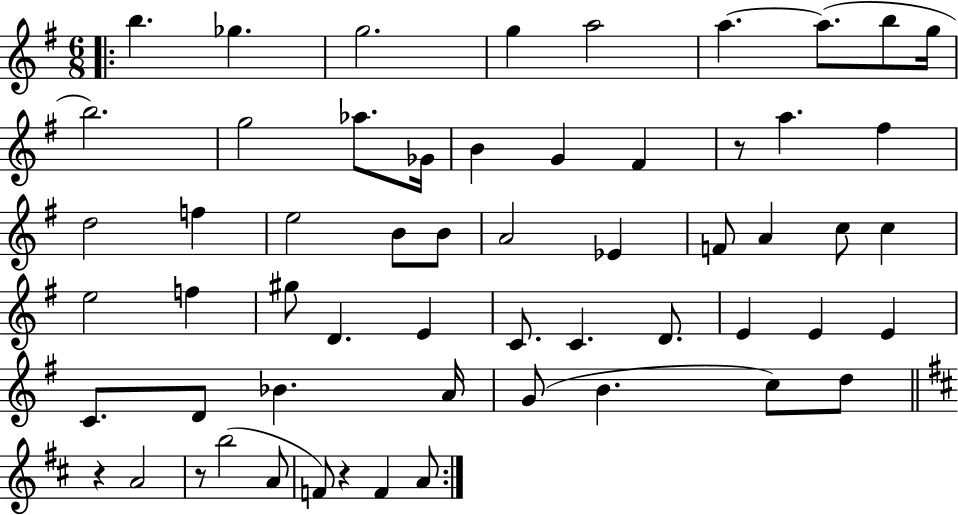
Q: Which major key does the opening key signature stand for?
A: G major